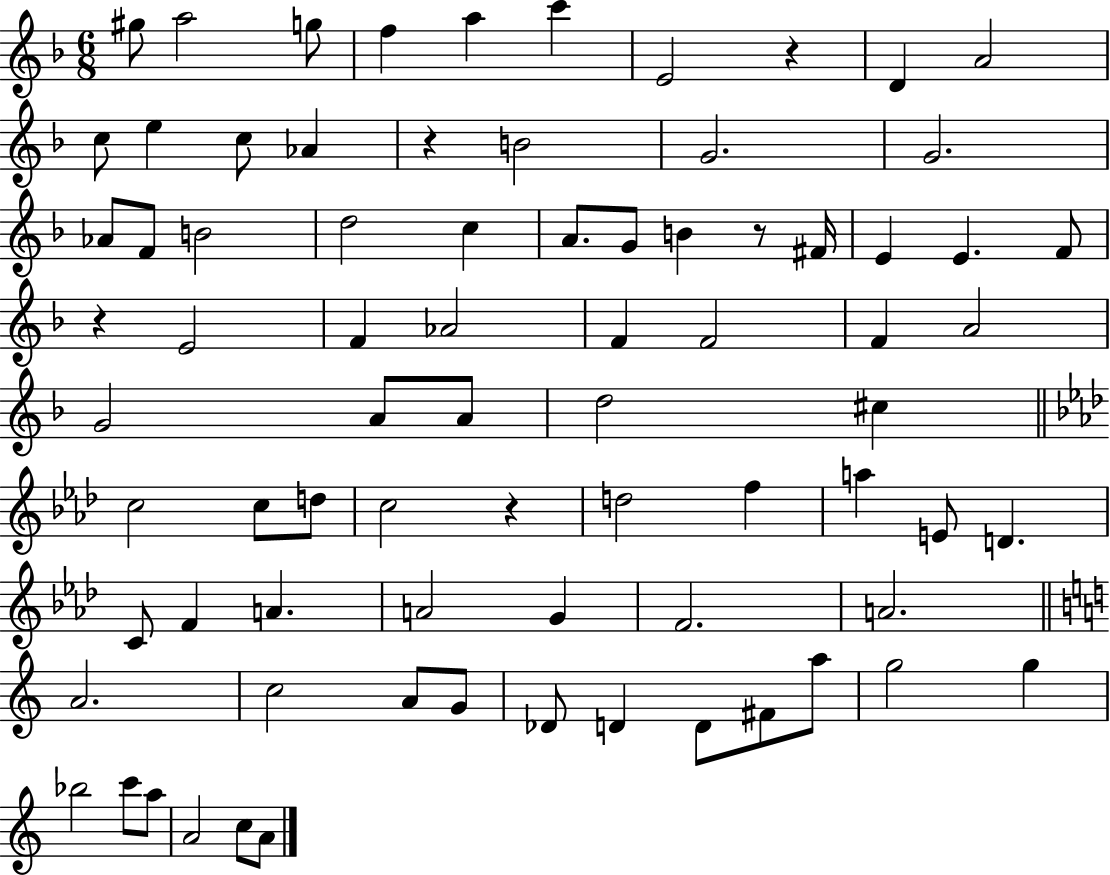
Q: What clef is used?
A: treble